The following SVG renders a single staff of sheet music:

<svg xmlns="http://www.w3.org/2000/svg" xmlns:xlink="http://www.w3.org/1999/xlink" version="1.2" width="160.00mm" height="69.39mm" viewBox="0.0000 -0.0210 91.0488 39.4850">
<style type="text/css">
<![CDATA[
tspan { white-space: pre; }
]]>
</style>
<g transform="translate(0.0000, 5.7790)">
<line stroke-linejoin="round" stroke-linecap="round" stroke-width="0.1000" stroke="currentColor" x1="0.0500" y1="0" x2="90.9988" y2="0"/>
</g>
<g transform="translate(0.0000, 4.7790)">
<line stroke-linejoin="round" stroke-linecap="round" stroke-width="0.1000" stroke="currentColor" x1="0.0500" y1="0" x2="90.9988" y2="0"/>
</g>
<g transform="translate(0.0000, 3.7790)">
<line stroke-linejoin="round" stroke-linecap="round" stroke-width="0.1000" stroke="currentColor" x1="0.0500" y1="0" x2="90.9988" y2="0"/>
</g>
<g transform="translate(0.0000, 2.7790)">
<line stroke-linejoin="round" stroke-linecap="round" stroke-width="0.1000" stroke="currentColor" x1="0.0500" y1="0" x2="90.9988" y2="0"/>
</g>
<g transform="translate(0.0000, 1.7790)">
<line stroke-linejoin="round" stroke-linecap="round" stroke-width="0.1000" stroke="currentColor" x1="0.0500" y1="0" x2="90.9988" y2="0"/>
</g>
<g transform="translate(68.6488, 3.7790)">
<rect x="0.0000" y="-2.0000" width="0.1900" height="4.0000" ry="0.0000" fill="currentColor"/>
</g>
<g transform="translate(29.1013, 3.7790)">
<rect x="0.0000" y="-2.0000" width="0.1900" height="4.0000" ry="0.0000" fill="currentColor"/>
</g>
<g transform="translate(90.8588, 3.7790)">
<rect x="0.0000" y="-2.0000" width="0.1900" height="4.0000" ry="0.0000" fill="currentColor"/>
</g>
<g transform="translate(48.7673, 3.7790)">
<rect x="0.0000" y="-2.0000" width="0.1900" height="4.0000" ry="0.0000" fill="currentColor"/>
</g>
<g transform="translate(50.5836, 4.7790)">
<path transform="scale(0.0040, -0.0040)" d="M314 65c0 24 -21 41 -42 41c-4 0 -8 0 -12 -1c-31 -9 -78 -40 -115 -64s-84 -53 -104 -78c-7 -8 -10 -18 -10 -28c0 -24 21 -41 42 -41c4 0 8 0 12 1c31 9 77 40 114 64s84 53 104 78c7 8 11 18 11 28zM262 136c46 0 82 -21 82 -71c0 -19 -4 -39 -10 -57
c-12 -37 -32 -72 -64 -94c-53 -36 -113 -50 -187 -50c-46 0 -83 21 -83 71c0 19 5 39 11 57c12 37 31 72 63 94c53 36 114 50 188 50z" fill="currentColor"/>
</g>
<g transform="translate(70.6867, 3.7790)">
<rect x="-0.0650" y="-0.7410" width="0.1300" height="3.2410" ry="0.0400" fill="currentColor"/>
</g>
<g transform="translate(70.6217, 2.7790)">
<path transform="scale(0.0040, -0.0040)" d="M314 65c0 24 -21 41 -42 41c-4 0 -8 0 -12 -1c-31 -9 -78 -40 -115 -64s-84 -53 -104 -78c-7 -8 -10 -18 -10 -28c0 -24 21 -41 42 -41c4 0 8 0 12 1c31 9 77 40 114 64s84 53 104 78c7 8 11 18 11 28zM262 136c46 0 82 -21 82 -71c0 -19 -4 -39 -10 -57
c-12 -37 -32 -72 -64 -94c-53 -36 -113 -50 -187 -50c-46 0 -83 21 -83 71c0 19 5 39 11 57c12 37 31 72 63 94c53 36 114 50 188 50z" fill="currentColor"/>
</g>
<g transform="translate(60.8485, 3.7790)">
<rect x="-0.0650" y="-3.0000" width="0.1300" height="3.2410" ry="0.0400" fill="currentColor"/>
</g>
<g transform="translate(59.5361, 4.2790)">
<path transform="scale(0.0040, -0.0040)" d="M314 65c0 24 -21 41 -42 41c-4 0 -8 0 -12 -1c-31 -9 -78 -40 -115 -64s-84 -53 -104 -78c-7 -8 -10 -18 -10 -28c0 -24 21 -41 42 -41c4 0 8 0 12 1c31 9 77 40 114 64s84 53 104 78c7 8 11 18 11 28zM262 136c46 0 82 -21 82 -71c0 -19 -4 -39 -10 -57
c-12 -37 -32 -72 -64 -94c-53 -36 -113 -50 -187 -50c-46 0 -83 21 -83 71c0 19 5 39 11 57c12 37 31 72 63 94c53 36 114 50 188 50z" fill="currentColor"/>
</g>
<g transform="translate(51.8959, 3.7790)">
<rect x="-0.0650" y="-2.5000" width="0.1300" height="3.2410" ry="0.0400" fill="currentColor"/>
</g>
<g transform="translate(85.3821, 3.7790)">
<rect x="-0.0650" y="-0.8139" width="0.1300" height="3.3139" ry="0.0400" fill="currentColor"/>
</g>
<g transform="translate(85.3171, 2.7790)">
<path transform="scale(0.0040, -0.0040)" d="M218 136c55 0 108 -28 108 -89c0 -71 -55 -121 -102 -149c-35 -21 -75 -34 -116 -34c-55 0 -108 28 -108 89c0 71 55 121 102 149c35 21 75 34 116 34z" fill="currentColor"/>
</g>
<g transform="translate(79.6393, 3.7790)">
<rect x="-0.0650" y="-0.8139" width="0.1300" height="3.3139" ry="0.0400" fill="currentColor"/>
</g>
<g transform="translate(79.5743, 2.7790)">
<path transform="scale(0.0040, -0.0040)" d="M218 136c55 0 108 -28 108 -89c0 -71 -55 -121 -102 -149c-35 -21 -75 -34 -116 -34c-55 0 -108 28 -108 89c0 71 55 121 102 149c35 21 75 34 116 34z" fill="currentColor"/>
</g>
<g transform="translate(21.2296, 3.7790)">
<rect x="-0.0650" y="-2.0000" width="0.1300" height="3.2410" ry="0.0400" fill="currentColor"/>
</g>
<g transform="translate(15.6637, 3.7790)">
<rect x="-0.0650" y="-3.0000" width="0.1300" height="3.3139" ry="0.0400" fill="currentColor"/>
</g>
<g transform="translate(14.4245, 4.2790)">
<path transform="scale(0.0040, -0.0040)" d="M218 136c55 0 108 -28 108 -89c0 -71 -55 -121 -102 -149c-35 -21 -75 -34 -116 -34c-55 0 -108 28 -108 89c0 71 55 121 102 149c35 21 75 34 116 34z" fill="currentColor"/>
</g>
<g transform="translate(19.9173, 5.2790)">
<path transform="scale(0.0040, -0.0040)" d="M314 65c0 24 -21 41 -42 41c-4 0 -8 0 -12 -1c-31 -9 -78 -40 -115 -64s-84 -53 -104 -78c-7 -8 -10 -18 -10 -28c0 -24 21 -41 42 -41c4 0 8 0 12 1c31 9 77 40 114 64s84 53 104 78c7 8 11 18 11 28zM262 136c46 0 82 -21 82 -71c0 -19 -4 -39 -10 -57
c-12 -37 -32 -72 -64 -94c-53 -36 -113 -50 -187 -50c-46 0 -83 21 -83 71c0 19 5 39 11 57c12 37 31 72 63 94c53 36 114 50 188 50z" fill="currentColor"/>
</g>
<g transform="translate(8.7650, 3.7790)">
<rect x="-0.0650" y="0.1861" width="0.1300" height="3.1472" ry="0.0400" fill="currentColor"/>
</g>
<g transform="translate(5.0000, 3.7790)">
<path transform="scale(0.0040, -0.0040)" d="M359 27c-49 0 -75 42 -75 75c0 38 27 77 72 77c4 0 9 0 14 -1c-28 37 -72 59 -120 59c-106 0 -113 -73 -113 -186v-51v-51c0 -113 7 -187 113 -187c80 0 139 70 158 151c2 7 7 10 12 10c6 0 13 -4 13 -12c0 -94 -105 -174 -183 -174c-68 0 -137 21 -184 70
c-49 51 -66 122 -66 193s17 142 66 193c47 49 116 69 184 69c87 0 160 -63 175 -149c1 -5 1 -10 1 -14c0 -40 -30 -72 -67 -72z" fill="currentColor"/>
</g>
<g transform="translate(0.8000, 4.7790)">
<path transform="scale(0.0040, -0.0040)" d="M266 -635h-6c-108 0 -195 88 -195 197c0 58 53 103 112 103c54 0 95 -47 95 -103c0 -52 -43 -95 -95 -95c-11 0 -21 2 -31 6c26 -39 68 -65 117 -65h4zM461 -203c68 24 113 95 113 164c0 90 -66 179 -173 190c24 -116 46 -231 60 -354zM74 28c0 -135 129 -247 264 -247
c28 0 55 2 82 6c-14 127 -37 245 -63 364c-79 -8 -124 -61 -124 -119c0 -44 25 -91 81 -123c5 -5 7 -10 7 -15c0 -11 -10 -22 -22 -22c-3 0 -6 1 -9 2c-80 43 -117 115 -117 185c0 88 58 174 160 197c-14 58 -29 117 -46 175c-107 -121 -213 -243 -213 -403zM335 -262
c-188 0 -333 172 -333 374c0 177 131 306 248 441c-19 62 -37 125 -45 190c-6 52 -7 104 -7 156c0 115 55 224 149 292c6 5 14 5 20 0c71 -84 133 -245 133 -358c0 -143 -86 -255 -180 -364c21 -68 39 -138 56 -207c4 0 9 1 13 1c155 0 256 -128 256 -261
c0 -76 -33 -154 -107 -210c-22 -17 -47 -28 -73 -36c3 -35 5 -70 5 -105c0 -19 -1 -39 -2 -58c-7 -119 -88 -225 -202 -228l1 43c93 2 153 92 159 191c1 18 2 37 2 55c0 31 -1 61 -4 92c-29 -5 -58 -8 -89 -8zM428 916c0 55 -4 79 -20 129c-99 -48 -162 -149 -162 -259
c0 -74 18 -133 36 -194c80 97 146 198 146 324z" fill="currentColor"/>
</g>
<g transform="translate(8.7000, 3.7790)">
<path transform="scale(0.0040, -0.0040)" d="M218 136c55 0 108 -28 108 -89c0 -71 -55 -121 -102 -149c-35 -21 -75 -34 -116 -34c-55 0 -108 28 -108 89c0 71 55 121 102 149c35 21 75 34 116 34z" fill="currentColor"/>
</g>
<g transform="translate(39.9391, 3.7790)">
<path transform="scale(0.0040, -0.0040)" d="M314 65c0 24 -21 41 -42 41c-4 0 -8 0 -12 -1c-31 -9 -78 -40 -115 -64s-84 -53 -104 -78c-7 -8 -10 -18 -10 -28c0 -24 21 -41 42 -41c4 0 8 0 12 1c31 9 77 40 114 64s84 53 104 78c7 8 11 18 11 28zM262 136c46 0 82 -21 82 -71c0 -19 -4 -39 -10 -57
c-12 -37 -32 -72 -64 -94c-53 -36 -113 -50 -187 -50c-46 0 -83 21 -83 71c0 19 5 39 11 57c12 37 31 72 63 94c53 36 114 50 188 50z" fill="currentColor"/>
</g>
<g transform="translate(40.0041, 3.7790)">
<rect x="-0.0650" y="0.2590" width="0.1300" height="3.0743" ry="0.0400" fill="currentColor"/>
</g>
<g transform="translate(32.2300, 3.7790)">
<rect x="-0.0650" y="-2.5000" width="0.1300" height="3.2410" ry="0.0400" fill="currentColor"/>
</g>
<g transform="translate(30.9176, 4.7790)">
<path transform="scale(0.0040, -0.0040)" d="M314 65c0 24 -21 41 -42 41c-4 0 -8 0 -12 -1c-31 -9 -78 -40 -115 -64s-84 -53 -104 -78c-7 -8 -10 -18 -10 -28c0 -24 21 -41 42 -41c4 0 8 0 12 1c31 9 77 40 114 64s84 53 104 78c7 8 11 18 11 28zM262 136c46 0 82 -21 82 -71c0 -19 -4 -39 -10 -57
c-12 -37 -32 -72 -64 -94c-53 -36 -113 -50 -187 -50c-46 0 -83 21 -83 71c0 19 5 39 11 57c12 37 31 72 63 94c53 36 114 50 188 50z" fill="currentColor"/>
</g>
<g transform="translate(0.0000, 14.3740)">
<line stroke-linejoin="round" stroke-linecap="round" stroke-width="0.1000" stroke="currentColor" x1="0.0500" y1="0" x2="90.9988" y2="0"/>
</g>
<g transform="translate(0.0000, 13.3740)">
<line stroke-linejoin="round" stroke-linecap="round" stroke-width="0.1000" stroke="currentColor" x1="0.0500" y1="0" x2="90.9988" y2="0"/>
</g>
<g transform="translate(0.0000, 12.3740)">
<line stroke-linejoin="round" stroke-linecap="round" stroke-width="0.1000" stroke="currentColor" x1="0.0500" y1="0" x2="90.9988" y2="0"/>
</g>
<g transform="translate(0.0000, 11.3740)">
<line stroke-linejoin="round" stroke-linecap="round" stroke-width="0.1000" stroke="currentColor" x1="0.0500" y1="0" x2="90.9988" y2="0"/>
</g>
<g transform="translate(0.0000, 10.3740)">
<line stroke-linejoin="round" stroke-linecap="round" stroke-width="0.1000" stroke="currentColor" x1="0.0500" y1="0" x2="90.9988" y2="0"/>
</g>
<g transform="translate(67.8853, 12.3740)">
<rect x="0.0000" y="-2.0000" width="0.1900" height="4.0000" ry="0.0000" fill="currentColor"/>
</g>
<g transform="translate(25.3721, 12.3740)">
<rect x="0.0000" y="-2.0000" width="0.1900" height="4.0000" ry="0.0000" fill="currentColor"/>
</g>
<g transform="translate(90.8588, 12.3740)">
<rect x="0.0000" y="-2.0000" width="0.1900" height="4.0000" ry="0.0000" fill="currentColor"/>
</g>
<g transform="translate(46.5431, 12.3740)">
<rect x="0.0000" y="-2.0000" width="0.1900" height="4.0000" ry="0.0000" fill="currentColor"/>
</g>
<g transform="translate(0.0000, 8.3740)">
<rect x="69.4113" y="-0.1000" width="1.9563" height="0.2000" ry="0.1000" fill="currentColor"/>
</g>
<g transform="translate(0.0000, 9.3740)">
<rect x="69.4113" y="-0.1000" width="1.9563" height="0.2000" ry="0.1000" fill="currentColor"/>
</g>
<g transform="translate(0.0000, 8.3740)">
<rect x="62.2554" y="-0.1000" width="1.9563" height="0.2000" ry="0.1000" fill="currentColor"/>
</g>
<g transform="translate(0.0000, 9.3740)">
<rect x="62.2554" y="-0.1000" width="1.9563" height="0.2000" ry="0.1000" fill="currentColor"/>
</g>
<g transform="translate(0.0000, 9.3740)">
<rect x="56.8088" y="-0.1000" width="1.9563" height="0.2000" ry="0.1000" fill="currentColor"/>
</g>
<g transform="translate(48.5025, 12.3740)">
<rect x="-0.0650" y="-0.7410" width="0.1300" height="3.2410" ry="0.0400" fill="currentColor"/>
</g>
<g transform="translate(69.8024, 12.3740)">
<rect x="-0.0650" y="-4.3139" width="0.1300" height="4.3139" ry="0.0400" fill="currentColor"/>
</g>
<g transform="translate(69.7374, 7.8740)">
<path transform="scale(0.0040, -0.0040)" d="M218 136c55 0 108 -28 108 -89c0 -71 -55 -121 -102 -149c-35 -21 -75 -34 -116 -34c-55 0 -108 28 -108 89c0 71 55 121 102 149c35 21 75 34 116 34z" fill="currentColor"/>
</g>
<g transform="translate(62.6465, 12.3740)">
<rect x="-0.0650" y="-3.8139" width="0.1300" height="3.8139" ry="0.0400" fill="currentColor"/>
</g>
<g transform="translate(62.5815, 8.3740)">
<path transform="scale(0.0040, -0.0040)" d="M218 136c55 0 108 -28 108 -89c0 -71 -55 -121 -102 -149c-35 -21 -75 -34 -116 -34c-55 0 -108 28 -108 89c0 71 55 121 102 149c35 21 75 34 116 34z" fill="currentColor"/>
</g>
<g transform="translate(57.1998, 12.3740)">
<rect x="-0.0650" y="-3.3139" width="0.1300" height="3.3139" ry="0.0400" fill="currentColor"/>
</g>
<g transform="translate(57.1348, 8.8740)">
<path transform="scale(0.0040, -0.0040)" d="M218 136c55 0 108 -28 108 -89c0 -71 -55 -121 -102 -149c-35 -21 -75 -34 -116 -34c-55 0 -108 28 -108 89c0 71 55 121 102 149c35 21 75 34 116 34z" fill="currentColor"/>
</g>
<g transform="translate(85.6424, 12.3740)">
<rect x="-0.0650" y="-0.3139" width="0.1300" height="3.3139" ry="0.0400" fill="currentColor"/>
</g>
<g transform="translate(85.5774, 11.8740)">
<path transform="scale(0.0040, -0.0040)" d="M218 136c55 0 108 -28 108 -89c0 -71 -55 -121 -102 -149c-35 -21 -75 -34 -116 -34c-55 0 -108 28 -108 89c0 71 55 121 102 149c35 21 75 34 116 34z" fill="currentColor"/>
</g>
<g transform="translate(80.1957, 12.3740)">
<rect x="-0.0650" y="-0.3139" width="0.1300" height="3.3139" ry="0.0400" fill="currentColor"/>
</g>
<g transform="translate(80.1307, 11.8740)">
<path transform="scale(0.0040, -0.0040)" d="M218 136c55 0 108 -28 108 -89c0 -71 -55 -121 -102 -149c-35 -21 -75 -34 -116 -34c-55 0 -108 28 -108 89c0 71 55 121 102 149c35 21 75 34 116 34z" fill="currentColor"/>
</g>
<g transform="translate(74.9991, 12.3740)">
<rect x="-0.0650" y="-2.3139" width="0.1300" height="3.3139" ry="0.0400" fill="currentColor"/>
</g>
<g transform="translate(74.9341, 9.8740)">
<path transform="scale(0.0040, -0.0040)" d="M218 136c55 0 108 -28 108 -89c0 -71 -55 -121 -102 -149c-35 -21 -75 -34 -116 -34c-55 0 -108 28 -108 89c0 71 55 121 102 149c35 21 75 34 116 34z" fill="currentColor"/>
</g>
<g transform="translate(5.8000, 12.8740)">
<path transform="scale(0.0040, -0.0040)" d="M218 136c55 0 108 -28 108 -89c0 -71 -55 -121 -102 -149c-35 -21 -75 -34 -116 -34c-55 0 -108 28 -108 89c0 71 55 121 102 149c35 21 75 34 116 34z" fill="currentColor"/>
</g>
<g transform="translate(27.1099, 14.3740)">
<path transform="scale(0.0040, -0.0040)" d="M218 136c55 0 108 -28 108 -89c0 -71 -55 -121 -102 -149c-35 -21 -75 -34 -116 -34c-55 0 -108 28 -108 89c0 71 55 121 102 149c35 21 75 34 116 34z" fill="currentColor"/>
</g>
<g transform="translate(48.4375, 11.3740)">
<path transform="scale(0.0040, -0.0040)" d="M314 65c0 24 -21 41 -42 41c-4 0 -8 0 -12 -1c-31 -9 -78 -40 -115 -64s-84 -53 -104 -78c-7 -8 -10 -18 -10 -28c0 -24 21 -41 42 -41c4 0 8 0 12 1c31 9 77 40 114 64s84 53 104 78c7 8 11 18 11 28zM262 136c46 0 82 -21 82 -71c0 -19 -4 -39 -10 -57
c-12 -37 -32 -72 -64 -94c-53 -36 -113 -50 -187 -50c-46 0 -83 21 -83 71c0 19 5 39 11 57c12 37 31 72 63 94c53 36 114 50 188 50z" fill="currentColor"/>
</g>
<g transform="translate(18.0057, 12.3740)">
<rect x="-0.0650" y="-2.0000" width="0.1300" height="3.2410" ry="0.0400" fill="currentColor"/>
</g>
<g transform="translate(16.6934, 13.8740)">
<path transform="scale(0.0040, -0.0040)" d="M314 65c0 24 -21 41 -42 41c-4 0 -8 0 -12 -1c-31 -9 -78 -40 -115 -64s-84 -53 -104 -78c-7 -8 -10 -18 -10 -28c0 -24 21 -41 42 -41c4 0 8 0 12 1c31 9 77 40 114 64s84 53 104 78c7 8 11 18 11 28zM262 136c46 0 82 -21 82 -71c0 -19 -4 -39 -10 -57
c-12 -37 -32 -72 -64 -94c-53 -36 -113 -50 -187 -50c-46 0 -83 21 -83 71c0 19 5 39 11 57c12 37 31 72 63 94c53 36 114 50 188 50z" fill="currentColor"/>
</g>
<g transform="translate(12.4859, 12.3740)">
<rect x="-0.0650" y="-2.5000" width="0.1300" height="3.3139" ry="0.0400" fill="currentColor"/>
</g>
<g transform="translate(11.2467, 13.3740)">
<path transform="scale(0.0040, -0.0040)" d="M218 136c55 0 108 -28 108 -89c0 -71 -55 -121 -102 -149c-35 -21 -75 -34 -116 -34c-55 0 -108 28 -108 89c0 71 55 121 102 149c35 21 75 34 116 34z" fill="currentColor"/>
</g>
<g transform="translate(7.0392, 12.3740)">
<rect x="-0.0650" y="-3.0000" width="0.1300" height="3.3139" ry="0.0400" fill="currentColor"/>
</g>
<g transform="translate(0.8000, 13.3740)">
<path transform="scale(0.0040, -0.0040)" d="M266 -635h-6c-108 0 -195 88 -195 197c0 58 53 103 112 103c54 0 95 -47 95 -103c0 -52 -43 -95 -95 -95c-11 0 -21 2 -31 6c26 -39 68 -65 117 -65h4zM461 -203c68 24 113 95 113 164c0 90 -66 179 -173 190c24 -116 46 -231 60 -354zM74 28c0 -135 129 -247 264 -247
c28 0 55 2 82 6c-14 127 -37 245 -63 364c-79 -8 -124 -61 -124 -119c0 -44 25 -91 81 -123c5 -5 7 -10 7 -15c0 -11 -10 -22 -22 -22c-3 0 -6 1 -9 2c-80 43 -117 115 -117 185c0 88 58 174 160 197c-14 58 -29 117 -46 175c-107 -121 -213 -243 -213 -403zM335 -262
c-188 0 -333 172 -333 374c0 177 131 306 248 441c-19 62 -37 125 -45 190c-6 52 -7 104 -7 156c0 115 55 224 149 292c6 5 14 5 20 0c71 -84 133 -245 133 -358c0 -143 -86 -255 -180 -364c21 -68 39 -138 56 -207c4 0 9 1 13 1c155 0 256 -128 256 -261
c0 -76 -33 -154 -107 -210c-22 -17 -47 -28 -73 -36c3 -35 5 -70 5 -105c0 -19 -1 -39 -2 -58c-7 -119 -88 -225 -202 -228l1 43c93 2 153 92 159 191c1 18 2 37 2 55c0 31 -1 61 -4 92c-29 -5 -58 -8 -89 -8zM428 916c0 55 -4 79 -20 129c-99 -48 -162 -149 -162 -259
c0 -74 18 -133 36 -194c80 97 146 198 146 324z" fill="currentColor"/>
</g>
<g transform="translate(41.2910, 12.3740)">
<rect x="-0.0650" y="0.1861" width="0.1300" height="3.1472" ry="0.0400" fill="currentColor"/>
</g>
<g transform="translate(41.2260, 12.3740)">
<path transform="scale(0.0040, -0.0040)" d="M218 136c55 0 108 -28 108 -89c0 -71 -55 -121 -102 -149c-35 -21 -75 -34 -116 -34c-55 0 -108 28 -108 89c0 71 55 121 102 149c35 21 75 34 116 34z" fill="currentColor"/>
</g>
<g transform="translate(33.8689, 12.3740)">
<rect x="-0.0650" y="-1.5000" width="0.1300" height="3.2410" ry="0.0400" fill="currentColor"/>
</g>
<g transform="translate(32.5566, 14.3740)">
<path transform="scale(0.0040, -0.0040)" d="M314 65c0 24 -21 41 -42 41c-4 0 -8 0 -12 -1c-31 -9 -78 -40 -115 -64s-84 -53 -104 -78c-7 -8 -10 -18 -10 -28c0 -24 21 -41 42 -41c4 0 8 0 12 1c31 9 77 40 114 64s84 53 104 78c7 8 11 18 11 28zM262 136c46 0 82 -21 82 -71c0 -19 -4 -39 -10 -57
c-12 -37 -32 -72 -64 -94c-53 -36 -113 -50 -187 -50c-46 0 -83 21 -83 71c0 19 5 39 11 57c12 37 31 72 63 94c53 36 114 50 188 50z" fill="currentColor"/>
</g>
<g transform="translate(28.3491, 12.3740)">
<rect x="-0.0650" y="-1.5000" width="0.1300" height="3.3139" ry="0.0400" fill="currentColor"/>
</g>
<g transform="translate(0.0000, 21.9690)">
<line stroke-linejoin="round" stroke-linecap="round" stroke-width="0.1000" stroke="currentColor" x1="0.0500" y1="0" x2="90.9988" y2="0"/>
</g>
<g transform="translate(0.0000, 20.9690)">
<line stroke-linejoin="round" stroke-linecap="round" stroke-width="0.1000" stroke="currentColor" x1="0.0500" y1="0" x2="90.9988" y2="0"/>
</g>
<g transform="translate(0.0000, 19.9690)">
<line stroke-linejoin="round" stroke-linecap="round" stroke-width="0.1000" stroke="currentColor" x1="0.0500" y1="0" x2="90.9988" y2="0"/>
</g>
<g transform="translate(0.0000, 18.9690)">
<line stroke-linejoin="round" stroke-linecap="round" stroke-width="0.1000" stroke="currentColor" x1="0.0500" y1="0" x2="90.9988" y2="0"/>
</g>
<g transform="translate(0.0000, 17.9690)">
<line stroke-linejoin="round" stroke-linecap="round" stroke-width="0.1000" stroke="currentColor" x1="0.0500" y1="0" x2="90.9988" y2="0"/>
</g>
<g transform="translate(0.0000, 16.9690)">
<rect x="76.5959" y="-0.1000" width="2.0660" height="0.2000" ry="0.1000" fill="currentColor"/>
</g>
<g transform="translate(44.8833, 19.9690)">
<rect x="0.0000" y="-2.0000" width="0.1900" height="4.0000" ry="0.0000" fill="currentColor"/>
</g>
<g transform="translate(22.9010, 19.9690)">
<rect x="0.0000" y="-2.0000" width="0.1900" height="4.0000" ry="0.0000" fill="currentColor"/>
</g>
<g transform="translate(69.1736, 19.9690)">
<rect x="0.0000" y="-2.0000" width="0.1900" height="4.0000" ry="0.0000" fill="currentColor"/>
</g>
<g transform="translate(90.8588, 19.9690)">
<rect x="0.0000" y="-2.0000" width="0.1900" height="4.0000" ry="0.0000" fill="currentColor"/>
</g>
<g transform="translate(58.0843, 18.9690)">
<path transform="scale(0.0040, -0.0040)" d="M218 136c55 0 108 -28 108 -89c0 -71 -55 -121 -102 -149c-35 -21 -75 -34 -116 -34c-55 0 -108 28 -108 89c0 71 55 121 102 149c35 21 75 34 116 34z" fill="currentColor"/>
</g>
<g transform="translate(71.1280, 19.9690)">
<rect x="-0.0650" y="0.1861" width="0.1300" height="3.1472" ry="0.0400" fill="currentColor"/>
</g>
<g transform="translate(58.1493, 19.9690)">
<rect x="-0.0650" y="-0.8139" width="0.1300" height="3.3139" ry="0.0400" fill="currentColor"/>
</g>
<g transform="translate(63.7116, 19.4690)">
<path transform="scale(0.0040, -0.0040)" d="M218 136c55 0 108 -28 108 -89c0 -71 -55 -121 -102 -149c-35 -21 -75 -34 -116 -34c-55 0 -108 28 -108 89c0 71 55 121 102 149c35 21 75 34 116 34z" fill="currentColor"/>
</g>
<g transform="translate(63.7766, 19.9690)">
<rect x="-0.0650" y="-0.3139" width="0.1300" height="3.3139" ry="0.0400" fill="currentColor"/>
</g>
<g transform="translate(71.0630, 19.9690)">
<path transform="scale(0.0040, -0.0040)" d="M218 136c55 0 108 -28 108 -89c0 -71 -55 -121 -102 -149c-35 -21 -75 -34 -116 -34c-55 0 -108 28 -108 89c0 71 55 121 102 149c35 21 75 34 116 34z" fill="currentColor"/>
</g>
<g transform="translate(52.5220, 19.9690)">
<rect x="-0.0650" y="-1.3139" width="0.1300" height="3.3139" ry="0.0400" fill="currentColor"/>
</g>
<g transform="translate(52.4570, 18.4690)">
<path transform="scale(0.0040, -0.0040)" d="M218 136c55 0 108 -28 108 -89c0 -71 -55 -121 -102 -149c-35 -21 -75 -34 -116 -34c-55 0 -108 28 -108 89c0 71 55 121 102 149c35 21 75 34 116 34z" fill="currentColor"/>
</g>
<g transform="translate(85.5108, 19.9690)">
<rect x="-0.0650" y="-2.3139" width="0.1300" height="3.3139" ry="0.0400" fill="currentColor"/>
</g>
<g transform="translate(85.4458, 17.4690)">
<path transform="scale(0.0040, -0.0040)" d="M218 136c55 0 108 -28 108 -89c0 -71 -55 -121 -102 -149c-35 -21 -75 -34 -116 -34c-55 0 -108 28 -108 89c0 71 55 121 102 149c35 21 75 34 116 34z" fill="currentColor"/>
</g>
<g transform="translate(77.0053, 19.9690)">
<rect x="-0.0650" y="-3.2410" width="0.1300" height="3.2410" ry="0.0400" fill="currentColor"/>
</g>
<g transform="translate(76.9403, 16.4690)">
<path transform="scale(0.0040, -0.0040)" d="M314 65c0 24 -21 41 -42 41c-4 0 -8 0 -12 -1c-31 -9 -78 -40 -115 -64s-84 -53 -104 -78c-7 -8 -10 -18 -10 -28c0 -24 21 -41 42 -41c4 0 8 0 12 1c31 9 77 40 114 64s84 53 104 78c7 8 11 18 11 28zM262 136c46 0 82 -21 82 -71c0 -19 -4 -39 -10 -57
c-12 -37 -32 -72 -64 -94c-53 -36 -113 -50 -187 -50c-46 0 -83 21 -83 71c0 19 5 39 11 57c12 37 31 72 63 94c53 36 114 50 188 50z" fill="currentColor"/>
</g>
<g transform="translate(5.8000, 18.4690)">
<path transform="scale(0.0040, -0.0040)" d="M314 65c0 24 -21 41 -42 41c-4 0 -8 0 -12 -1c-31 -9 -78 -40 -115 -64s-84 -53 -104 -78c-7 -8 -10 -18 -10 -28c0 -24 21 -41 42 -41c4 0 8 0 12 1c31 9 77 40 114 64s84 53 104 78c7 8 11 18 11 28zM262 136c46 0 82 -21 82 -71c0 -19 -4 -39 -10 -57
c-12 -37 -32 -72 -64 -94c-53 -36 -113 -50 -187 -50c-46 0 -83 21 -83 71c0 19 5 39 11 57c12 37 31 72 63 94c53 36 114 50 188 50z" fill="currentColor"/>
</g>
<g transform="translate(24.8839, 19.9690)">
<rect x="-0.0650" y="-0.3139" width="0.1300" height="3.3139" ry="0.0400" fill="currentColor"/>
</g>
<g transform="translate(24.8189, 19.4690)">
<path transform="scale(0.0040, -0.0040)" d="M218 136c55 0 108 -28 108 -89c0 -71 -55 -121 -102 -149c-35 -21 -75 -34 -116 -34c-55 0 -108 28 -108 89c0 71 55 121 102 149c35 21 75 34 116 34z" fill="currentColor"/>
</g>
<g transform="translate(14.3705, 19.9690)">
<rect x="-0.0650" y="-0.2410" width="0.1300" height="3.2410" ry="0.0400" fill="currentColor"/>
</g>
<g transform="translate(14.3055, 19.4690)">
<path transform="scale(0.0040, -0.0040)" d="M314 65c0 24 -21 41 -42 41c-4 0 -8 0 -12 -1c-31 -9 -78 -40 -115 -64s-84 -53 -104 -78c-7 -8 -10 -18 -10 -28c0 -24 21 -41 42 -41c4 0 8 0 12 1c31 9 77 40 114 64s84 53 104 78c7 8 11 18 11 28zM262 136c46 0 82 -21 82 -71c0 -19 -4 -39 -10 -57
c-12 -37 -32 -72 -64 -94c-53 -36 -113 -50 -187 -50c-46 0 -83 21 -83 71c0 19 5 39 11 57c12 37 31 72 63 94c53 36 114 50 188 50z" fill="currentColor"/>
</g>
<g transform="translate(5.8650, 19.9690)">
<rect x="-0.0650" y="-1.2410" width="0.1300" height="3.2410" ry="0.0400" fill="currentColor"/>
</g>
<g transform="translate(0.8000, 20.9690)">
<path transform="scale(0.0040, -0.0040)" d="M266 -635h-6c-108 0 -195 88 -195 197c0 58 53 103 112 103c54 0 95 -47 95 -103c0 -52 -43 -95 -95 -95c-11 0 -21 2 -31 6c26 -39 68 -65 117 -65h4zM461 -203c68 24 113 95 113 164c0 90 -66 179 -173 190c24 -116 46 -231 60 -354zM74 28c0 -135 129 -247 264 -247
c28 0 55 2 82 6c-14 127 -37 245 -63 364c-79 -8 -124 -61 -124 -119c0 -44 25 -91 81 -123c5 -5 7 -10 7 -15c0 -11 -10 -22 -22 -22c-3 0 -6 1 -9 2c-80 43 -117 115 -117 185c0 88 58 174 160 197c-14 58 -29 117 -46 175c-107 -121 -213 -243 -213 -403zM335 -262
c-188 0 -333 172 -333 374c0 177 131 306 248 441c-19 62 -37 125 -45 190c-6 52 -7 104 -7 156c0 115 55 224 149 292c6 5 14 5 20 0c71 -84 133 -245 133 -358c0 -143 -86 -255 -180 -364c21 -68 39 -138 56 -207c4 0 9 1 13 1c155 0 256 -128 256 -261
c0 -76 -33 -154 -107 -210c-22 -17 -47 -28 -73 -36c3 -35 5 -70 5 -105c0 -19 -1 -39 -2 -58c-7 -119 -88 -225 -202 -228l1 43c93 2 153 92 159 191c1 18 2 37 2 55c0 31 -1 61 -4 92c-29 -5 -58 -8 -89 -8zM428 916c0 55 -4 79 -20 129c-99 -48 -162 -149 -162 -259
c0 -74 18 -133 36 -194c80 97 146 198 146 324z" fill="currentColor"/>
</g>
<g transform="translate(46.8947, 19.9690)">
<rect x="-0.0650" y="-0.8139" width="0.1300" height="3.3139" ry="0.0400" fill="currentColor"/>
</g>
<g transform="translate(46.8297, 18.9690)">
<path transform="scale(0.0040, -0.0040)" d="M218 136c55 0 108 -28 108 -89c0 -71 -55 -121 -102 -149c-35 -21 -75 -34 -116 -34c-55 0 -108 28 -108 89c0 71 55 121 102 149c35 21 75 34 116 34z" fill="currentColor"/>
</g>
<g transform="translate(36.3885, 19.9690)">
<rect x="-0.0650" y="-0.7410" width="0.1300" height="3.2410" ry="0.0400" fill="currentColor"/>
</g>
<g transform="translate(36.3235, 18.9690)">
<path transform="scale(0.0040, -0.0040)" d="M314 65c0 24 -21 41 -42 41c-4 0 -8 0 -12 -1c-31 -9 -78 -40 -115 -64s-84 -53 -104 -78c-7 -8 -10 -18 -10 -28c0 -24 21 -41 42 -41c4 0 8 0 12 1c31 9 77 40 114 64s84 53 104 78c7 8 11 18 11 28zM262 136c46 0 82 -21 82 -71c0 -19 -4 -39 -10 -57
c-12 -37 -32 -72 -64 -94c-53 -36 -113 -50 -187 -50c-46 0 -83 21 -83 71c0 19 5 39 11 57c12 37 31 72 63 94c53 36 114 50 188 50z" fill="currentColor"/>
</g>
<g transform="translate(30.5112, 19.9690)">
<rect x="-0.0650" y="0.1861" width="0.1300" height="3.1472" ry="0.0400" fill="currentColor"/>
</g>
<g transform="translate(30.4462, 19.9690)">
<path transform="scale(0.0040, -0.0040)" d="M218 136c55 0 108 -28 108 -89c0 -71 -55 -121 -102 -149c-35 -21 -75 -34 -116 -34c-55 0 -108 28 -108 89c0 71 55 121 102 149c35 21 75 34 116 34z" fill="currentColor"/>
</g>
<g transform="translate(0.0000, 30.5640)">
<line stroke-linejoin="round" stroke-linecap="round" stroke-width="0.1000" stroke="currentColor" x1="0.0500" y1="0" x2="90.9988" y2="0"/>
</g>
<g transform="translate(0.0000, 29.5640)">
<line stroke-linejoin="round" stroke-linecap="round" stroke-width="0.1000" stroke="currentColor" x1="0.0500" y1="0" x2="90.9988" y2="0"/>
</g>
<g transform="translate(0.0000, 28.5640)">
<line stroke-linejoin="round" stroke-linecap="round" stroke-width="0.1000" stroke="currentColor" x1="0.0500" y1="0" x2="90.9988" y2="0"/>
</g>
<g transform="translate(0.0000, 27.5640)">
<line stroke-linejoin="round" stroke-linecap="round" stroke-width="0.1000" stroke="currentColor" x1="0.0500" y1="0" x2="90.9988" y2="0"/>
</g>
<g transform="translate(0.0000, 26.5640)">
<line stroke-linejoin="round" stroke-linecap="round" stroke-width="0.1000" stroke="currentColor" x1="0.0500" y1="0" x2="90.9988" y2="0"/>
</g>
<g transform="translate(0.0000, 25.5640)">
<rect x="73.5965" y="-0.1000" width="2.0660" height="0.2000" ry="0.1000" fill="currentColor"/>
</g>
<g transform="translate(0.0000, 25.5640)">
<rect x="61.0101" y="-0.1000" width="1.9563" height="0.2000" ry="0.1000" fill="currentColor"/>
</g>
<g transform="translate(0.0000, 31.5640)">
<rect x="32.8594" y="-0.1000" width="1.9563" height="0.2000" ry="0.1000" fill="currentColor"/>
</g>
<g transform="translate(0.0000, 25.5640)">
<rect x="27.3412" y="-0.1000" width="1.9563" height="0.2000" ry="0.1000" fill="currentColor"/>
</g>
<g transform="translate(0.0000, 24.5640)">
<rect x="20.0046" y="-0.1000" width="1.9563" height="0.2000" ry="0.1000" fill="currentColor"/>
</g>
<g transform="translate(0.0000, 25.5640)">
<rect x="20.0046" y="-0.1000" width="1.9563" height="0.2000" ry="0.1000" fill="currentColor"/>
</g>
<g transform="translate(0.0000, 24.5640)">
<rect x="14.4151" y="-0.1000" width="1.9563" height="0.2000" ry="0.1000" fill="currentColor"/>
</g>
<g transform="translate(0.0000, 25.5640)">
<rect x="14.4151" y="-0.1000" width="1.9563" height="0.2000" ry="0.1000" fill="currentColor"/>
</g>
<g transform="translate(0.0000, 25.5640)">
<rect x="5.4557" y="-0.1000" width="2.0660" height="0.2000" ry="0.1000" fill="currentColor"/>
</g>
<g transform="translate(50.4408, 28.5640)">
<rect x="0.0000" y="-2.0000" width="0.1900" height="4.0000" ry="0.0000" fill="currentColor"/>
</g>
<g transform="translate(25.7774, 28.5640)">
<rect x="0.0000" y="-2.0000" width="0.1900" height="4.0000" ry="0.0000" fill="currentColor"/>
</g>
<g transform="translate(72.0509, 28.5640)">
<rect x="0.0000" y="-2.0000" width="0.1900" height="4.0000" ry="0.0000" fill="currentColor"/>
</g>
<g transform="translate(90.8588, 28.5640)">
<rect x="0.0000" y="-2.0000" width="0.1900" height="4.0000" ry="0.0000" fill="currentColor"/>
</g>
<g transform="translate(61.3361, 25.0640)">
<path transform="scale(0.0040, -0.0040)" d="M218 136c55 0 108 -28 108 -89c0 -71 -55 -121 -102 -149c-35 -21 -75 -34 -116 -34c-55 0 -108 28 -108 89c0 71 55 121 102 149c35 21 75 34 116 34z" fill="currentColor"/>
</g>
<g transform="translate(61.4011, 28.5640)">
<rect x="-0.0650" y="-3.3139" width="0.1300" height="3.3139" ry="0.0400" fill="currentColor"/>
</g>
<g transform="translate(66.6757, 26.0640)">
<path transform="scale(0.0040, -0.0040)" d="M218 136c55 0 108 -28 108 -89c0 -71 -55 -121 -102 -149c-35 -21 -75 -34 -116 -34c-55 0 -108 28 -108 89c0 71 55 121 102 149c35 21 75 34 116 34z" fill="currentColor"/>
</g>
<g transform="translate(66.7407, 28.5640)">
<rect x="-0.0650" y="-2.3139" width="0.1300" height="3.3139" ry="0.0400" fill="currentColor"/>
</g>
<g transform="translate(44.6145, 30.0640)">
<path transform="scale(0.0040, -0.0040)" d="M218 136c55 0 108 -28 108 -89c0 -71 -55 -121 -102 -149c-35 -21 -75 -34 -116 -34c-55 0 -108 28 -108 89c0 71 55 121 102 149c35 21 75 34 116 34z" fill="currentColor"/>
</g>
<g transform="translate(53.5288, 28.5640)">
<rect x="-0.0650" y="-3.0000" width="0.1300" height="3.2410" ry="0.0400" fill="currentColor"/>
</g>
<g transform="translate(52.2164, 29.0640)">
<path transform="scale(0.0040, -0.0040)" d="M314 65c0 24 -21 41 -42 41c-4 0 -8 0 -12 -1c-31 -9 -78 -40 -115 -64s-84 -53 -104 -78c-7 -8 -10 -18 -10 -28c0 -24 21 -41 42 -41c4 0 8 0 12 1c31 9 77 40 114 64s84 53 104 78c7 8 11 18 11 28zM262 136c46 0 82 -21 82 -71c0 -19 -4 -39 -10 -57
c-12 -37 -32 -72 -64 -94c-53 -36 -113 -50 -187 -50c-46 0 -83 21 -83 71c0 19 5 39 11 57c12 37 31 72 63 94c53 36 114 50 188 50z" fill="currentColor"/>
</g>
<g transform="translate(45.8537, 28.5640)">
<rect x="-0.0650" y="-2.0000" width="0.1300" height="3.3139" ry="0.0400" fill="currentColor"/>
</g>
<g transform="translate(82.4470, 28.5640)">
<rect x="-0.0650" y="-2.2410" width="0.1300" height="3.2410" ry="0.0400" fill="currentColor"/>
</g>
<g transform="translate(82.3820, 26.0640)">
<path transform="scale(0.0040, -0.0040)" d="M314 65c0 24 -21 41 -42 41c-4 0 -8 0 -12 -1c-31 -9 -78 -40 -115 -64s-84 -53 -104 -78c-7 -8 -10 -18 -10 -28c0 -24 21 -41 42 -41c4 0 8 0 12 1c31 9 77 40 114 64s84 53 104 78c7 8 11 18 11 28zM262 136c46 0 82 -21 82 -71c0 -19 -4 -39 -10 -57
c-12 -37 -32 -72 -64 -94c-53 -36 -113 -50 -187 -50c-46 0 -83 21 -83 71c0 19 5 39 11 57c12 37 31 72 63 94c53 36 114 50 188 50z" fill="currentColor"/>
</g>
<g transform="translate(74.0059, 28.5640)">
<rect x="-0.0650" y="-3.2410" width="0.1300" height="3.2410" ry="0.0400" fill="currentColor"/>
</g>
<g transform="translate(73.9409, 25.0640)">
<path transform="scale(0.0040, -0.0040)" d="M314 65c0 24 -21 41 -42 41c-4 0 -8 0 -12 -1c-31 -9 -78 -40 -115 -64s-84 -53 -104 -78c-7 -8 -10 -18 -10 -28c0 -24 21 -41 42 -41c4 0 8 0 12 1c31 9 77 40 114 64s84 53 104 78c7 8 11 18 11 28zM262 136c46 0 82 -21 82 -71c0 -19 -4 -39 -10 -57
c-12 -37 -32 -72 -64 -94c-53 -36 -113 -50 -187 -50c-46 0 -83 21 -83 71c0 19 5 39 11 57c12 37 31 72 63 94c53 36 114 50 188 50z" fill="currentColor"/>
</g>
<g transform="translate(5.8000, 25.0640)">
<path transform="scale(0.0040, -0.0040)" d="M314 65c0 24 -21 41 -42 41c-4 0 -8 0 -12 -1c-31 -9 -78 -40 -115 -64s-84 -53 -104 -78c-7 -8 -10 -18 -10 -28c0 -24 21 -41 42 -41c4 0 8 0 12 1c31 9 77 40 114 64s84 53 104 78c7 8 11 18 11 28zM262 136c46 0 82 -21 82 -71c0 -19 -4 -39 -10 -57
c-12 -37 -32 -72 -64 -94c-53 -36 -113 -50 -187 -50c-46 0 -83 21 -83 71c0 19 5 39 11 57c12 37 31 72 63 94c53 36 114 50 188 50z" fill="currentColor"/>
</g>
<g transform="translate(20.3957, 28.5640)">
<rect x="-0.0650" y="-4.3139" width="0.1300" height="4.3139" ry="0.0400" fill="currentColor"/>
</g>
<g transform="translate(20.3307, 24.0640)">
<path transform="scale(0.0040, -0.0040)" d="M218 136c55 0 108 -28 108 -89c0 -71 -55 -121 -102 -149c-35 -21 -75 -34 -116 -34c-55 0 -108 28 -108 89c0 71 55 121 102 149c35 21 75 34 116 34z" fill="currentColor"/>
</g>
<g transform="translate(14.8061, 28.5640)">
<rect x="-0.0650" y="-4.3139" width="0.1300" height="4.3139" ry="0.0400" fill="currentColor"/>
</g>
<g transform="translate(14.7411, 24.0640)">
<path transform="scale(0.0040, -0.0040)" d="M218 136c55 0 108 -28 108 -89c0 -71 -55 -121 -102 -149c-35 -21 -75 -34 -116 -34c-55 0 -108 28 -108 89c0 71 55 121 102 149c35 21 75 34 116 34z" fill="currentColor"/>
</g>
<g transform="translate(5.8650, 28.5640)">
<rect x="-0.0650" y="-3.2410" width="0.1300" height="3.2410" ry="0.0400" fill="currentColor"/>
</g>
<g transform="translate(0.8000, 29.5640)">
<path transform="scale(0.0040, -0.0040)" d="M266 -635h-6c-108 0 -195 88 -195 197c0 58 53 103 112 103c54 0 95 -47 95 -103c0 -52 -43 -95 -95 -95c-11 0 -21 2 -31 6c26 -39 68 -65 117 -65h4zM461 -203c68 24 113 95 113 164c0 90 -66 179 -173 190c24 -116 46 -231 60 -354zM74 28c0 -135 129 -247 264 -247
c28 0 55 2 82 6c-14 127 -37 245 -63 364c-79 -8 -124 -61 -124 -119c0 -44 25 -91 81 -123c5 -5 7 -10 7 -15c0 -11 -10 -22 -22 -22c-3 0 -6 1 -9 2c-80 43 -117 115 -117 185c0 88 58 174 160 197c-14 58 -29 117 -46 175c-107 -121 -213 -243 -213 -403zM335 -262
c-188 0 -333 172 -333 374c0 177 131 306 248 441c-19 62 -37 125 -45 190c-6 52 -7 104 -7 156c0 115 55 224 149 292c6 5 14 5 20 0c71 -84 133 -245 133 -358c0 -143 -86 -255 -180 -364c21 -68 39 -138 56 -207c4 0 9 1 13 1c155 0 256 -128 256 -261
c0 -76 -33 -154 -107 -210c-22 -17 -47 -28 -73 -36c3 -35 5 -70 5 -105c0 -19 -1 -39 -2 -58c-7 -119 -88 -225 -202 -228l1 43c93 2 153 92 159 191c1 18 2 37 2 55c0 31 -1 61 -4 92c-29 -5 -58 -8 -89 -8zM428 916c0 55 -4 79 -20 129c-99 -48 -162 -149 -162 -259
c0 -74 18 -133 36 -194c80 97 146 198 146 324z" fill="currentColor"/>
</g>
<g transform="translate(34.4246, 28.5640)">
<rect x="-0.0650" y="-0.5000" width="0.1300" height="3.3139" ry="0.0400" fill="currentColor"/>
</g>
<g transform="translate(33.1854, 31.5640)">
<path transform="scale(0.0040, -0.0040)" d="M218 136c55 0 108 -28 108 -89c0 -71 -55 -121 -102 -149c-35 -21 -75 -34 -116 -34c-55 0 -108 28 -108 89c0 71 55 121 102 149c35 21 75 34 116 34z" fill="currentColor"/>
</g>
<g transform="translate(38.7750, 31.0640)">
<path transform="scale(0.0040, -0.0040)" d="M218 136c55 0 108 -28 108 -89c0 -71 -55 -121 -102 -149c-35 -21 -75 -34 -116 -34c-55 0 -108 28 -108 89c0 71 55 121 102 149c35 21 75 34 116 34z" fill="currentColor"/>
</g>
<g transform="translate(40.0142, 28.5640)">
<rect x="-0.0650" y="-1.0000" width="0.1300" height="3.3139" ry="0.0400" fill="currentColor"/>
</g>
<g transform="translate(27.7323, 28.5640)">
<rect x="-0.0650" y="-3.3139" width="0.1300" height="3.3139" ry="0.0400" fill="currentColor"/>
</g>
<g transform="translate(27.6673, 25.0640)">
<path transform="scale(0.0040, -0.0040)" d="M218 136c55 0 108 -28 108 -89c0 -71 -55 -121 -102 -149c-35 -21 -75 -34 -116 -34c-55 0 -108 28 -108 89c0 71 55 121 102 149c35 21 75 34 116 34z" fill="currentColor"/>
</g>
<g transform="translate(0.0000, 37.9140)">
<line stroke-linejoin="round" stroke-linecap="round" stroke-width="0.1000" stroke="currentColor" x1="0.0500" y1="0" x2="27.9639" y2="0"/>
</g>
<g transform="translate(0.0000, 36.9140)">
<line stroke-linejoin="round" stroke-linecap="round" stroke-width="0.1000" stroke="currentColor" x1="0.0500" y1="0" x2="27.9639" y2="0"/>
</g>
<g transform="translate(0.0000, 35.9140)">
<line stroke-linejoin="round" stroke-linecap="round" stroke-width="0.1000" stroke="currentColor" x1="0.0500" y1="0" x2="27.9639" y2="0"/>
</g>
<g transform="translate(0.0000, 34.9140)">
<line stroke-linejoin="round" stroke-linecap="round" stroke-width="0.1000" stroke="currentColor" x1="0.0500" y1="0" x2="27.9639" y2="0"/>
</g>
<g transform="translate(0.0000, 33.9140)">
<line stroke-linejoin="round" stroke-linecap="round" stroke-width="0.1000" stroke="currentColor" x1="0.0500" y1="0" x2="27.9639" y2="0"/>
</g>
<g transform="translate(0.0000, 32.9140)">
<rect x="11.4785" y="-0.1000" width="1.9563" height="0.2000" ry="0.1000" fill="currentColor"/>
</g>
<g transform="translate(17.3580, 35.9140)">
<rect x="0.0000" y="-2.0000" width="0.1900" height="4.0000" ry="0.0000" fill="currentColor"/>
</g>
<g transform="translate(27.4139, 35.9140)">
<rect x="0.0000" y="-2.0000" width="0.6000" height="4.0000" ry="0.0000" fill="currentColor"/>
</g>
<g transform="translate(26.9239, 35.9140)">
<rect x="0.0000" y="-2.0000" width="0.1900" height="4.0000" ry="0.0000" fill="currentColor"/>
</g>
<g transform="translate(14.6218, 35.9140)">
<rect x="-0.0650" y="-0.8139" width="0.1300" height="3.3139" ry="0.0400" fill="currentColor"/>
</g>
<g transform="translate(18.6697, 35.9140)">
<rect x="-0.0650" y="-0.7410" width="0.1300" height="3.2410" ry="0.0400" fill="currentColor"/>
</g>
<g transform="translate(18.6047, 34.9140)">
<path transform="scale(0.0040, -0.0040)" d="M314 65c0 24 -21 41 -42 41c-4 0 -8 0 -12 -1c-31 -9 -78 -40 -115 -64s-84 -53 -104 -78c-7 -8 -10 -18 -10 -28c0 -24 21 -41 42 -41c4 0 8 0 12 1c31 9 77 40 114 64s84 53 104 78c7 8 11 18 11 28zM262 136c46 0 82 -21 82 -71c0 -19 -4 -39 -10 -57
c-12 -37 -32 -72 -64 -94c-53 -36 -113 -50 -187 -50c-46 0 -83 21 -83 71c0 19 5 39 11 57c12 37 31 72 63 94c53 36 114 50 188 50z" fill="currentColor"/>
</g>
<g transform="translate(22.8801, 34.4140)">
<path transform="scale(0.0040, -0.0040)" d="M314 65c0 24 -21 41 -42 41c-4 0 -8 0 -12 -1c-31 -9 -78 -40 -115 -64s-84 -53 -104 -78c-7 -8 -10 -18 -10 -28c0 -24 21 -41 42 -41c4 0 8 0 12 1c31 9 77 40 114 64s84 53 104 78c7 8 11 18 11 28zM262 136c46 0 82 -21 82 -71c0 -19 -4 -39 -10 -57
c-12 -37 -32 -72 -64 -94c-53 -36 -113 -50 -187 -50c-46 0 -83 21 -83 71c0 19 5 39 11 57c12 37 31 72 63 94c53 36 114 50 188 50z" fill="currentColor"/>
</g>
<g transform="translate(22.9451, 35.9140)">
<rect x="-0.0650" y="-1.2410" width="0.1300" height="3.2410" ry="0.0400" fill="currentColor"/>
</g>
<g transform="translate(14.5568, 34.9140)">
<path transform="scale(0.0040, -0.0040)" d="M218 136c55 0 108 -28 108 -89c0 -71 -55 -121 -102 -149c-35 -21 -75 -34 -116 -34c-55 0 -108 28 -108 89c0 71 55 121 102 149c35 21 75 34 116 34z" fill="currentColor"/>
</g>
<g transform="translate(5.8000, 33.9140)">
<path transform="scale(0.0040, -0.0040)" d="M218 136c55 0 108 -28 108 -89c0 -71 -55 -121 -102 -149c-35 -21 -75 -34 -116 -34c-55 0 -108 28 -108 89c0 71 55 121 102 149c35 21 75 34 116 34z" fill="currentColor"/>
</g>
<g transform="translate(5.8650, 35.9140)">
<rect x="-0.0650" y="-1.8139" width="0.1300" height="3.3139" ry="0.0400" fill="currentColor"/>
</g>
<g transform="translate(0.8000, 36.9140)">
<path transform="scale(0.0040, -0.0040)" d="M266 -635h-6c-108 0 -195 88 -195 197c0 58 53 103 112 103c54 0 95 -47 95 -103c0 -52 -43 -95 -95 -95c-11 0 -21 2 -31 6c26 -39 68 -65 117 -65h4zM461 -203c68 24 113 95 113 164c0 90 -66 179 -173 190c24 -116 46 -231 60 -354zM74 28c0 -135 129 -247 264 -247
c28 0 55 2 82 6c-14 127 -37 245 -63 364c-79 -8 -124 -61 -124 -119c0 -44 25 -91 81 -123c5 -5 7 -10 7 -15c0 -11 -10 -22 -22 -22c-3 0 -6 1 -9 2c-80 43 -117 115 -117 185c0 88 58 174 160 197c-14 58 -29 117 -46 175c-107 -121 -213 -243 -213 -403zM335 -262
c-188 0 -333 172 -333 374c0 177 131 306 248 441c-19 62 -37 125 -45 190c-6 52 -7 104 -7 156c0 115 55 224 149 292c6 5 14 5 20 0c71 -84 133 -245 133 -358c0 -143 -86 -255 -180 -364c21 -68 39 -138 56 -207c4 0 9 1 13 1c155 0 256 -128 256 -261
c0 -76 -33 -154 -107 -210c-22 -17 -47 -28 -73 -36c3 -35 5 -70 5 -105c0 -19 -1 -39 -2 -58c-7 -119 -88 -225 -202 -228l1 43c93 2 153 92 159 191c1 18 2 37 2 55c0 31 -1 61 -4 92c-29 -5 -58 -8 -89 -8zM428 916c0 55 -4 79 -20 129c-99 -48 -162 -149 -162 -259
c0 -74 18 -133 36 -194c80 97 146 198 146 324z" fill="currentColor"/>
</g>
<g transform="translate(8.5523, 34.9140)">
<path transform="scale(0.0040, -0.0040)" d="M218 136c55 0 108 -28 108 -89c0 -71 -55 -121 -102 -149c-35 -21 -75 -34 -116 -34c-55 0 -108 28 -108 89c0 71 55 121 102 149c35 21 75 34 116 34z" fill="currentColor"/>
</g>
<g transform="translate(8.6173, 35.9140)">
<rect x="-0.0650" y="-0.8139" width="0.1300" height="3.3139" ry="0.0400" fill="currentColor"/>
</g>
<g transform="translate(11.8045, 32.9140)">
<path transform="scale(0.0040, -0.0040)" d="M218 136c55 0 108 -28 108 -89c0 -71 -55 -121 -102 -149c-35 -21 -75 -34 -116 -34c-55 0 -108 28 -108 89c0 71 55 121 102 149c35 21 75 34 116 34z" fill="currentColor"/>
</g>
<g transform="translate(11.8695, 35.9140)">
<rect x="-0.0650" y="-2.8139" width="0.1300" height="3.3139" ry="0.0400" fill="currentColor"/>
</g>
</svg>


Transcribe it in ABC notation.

X:1
T:
M:C
L:1/8
K:C
B2 A2 F4 | G4 B4 | G4 A4 | d4 d2 d2 |
A2 G2 F4 | E2 E4 B2 | d4 b2 c'2 | d'2 g2 c2 c2 |
e4 c4 | c2 B2 d4 | d2 e2 d2 c2 | B2 b4 g2 |
b4 d'2 d'2 | b2 C2 D2 F2 | A4 b2 g2 | b4 g4 |
f2 d2 a2 d2 | d4 e4 |]